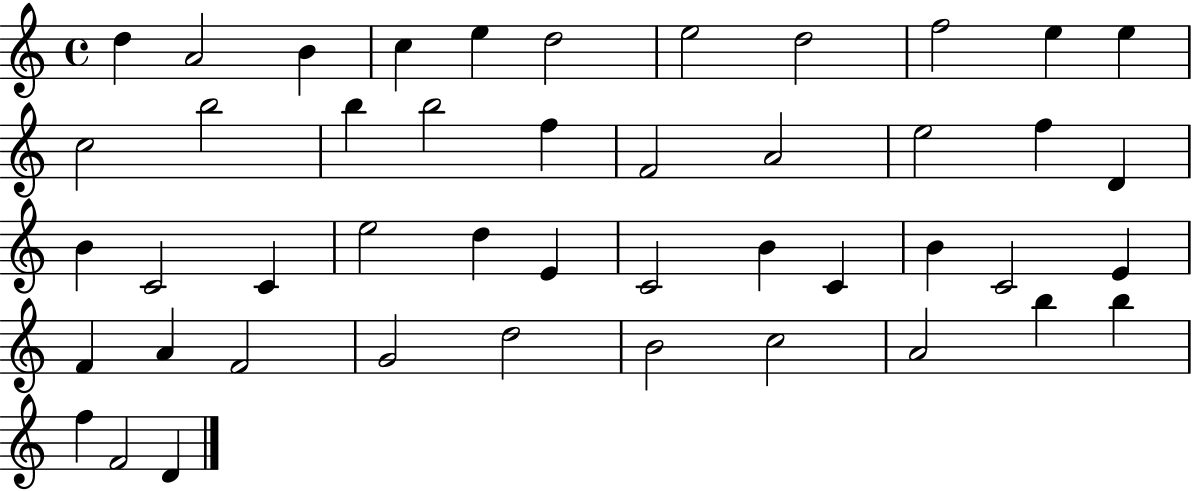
D5/q A4/h B4/q C5/q E5/q D5/h E5/h D5/h F5/h E5/q E5/q C5/h B5/h B5/q B5/h F5/q F4/h A4/h E5/h F5/q D4/q B4/q C4/h C4/q E5/h D5/q E4/q C4/h B4/q C4/q B4/q C4/h E4/q F4/q A4/q F4/h G4/h D5/h B4/h C5/h A4/h B5/q B5/q F5/q F4/h D4/q